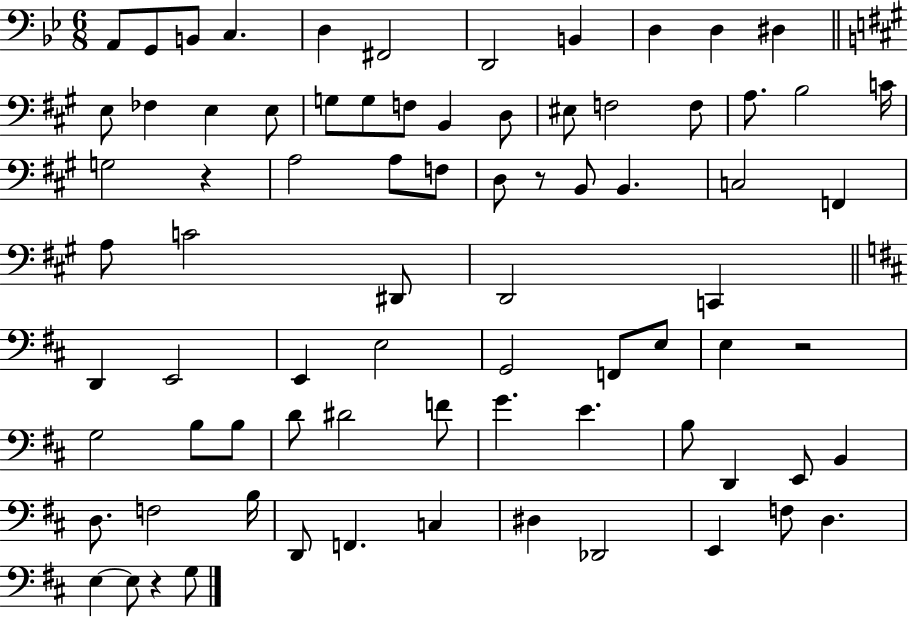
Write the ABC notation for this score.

X:1
T:
M:6/8
L:1/8
K:Bb clef=bass
A,, G,, =B,, C,3 | D,2 ^F,,4 | D,,4 =B,,2 | D,2 D,2 ^D,2 ||
K:A clef=bass
E, _F,2 E,2 E, | =G, =G, =F, B,,2 D, | ^E, =F,4 =F, | A,3/2 B,4 =C/2 |
=G,4 z2 | A,4 A, =F, | D, z B,, B,,3 | =C,4 =F,,2 |
A, =C4 ^D,, | D,,4 =C,,2 ||
K:Bm clef=bass
D,,2 E,,4 | E,,2 E,4 | G,,4 =F,, E, | E,2 z4 |
G,4 B, B, | D ^D4 =F | G3 E3 | B, D,,2 E,, B,,2 |
D,3/2 =F,4 B,/2 | D,, =F,,3 =C,2 | ^D,2 _D,,4 | E,,2 =F, D,3 |
E,2- E, z2 G, |]